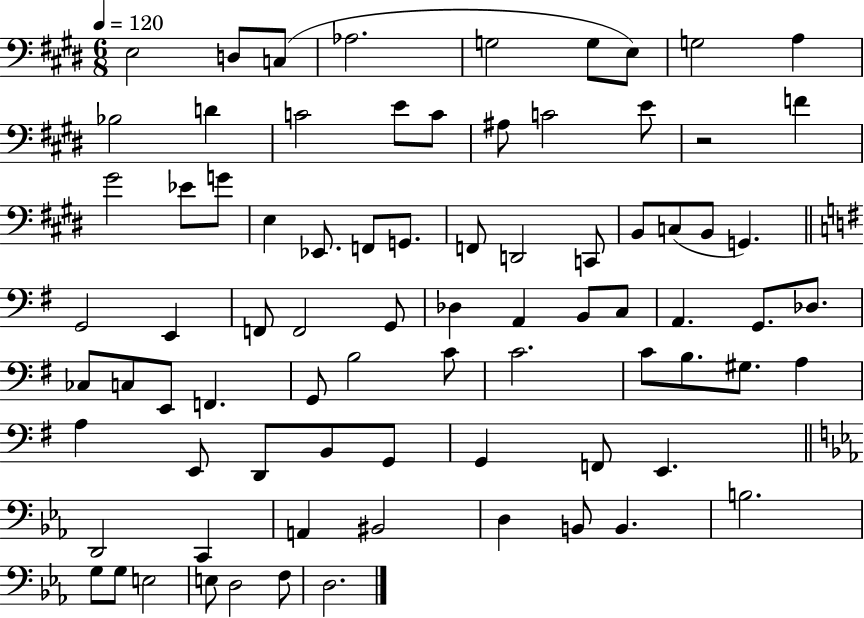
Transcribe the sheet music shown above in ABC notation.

X:1
T:
M:6/8
L:1/8
Q:1/4=120
K:E clef=bass
E,4 =D, (=C, | _A,6 | =G,4 =G, E,) | =G,4 A,2 |
_B,4 =D2 | =C4 E =C | ^A, =C4 E | z4 =F2 |
G4 _E =G | E,2 _E,,3/2 =F,, =G,,3/2 | =F,, =D,,4 =C,, | B,, (=C, B,, =G,,3) ||
K:G clef=bass
G,,4 E,,2 | =F,, =F,,4 G,, | _D,2 A,,2 B,, C, | A,,3 G,,3/2 _D,3/2 |
_C, =C, E,, =F,,3 | G,, B,4 C | C6 | C B,3/2 ^G,3/2 A,2 |
A,2 E,, D,, B,, G,, | G,,2 =F,, E,,3 ||
K:Eb clef=bass
D,,4 C,,2 | =A,,2 ^B,,4 | D,2 =B,, =B,,3 | =B,6 |
G, G, =E,4 | =E, D,4 F, | D,6 |]